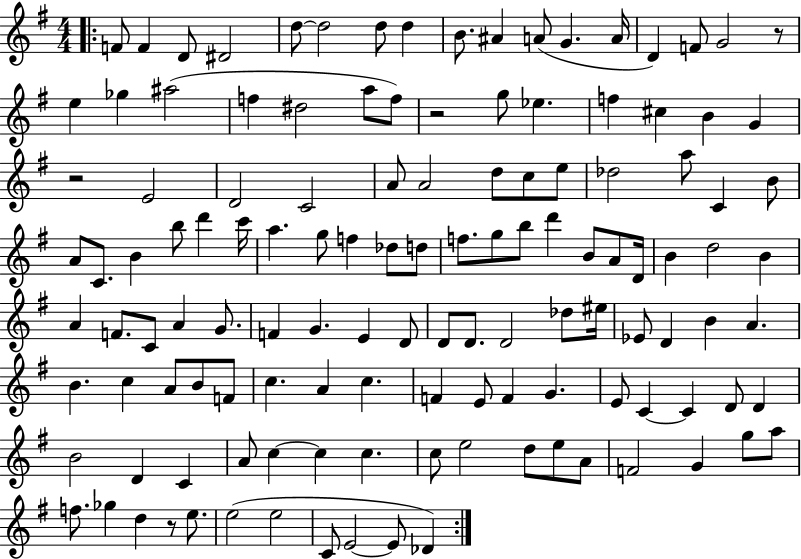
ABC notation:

X:1
T:
M:4/4
L:1/8
K:G
|: =F =F2 D ^D4 | d- d4 d d2 | B3/2 ^A2 (=A G3 =A/2 | D2) =F G4 z |
e2 _g2 (^a4 | =f2 ^d4 a =f) | z4 g _e3 | =f2 ^c2 B2 G2 |
z4 E4 | D4 C4 | A A4 d c e | _d4 a C2 B |
A C3/2 B2 b d'2 c'/2 | a3 g =f2 _d =d | =f3/2 g b d'2 B A D/2 | B2 d4 B2 |
A2 =F3/2 C A2 G3/2 | =F2 G3 E2 D | D D3/2 D4 _d ^e/2 | _E D2 B2 A3 |
B3 c2 A B =F | c3 A2 c3 | =F2 E =F2 G3 | E C2- C2 D D2 |
B4 D2 C2 | A c2- c2 c3 | c e4 d e A | =F4 G2 g a |
=f3/2 _g2 d2 z e3/2 | (e4 e4 | C E4- E _D2) :|